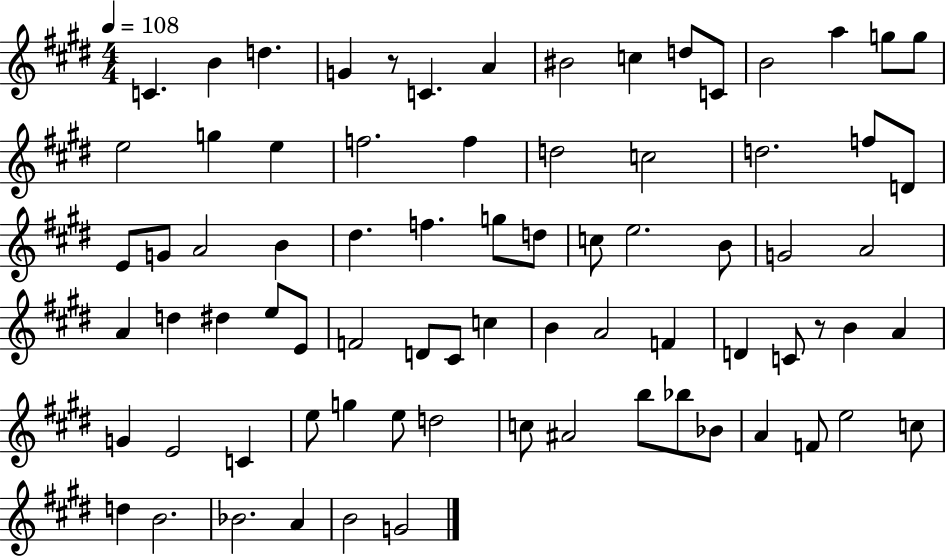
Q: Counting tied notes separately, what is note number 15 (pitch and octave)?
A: E5